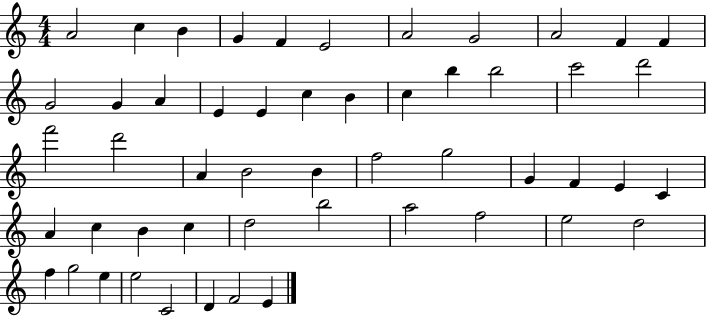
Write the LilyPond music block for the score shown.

{
  \clef treble
  \numericTimeSignature
  \time 4/4
  \key c \major
  a'2 c''4 b'4 | g'4 f'4 e'2 | a'2 g'2 | a'2 f'4 f'4 | \break g'2 g'4 a'4 | e'4 e'4 c''4 b'4 | c''4 b''4 b''2 | c'''2 d'''2 | \break f'''2 d'''2 | a'4 b'2 b'4 | f''2 g''2 | g'4 f'4 e'4 c'4 | \break a'4 c''4 b'4 c''4 | d''2 b''2 | a''2 f''2 | e''2 d''2 | \break f''4 g''2 e''4 | e''2 c'2 | d'4 f'2 e'4 | \bar "|."
}